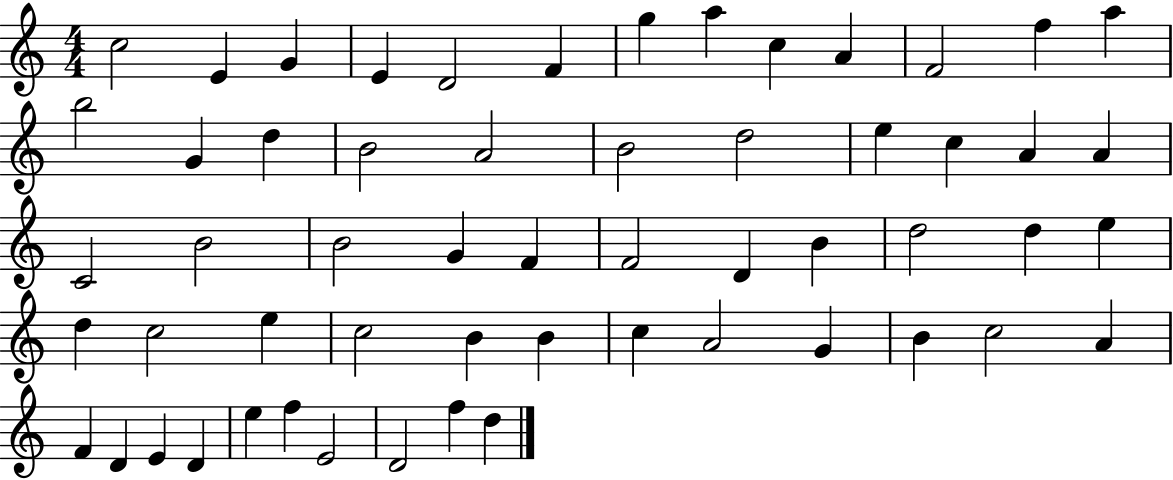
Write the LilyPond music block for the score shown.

{
  \clef treble
  \numericTimeSignature
  \time 4/4
  \key c \major
  c''2 e'4 g'4 | e'4 d'2 f'4 | g''4 a''4 c''4 a'4 | f'2 f''4 a''4 | \break b''2 g'4 d''4 | b'2 a'2 | b'2 d''2 | e''4 c''4 a'4 a'4 | \break c'2 b'2 | b'2 g'4 f'4 | f'2 d'4 b'4 | d''2 d''4 e''4 | \break d''4 c''2 e''4 | c''2 b'4 b'4 | c''4 a'2 g'4 | b'4 c''2 a'4 | \break f'4 d'4 e'4 d'4 | e''4 f''4 e'2 | d'2 f''4 d''4 | \bar "|."
}